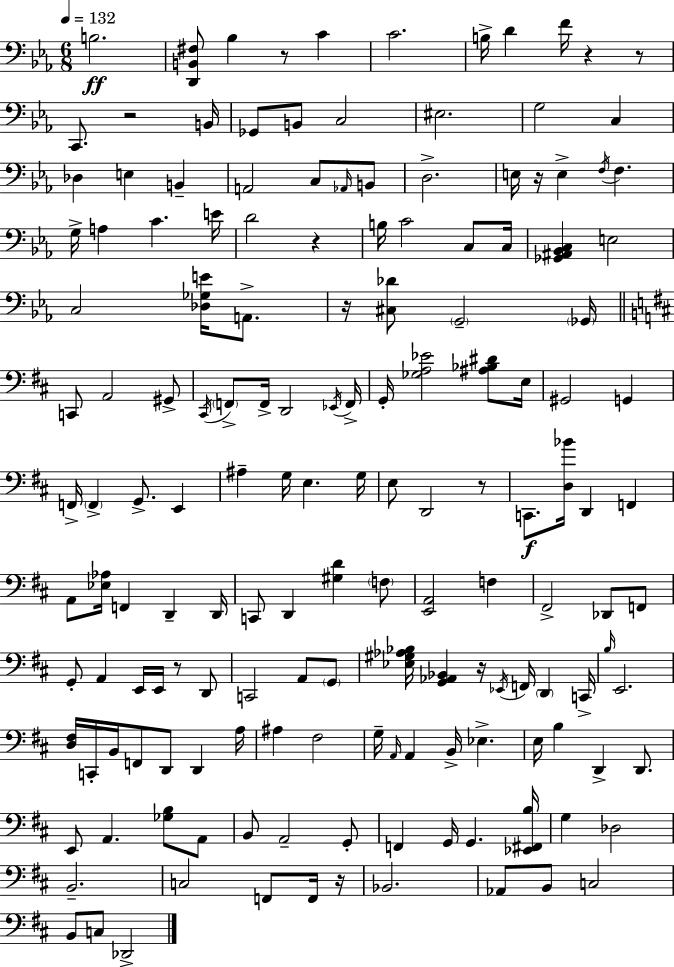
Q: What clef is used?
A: bass